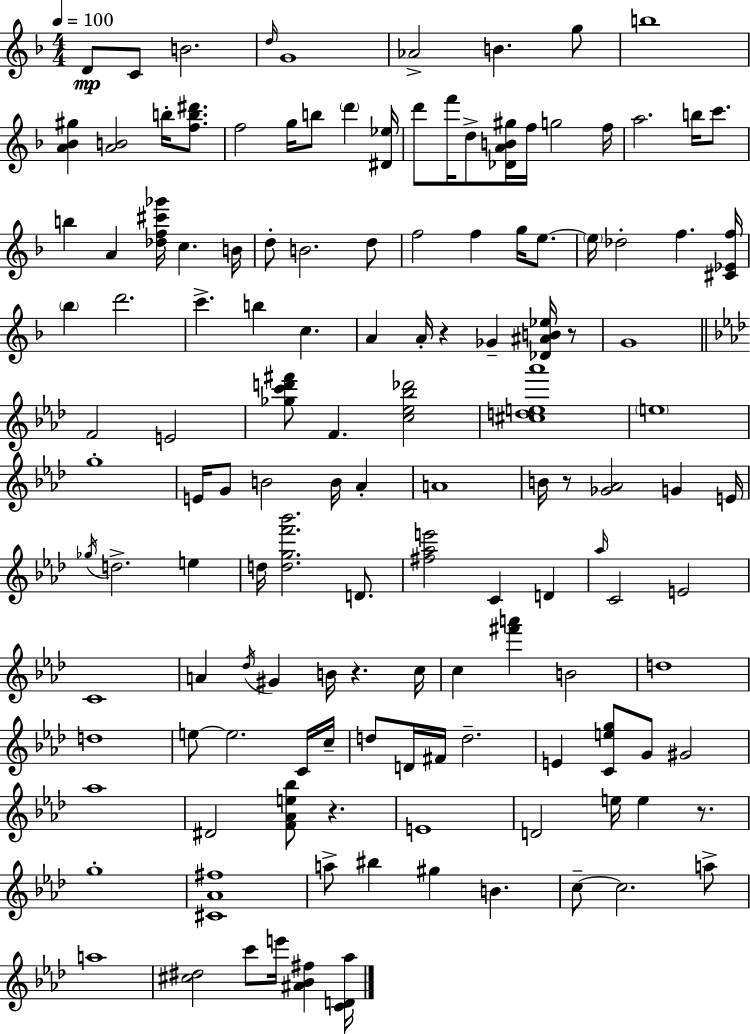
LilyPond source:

{
  \clef treble
  \numericTimeSignature
  \time 4/4
  \key d \minor
  \tempo 4 = 100
  d'8\mp c'8 b'2. | \grace { d''16 } g'1 | aes'2-> b'4. g''8 | b''1 | \break <a' bes' gis''>4 <a' b'>2 b''16-. <f'' b'' dis'''>8. | f''2 g''16 b''8 \parenthesize d'''4 <dis' ees''>16 | d'''8 f'''16 d''8-> <des' a' b' gis''>16 f''16 g''2 f''16 | a''2. b''16 c'''8. | \break b''4 a'4 <des'' f'' cis''' ges'''>16 c''4. b'16 | d''8-. b'2. d''8 | f''2 f''4 g''16 e''8.~ | \parenthesize e''16 des''2-. f''4. <cis' ees' f''>16 | \break \parenthesize bes''4 d'''2. | c'''4.-> b''4 c''4. | a'4 a'16-. r4 ges'4-- <des' ais' b' ees''>16 r8 | g'1 | \break \bar "||" \break \key f \minor f'2 e'2 | <ges'' c''' d''' fis'''>8 f'4. <c'' ees'' bes'' des'''>2 | <cis'' d'' e'' aes'''>1 | \parenthesize e''1 | \break g''1-. | e'16 g'8 b'2 b'16 aes'4-. | a'1 | b'16 r8 <ges' aes'>2 g'4 e'16 | \break \acciaccatura { ges''16 } d''2.-> e''4 | d''16 <d'' g'' f''' bes'''>2. d'8. | <fis'' aes'' e'''>2 c'4 d'4 | \grace { aes''16 } c'2 e'2 | \break c'1 | a'4 \acciaccatura { des''16 } gis'4 b'16 r4. c''16 | c''4 <fis''' a'''>4 b'2 | d''1 | \break d''1 | e''8~ e''2. c'16 c''16-- | d''8 d'16 fis'16 d''2.-- | e'4 <c' e'' g''>8 g'8 gis'2 | \break aes''1 | dis'2 <f' aes' e'' bes''>8 r4. | e'1 | d'2 e''16 e''4 r8. | \break g''1-. | <cis' aes' fis''>1 | a''8-> bis''4 gis''4 b'4. | c''8--~ c''2. a''8-> | \break a''1 | <cis'' dis''>2 c'''8 e'''16 <ais' bes' fis''>4 <c' d' aes''>16 | \bar "|."
}